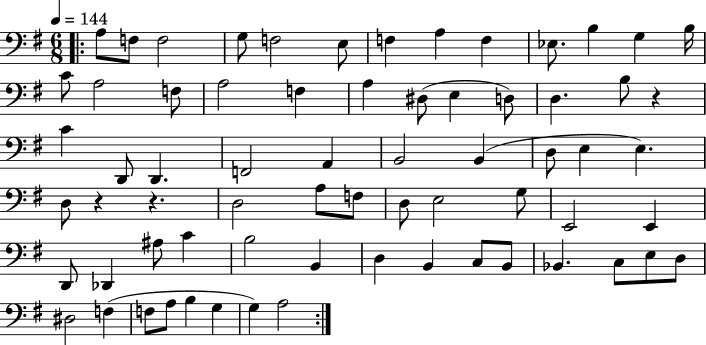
A3/e F3/e F3/h G3/e F3/h E3/e F3/q A3/q F3/q Eb3/e. B3/q G3/q B3/s C4/e A3/h F3/e A3/h F3/q A3/q D#3/e E3/q D3/e D3/q. B3/e R/q C4/q D2/e D2/q. F2/h A2/q B2/h B2/q D3/e E3/q E3/q. D3/e R/q R/q. D3/h A3/e F3/e D3/e E3/h G3/e E2/h E2/q D2/e Db2/q A#3/e C4/q B3/h B2/q D3/q B2/q C3/e B2/e Bb2/q. C3/e E3/e D3/e D#3/h F3/q F3/e A3/e B3/q G3/q G3/q A3/h